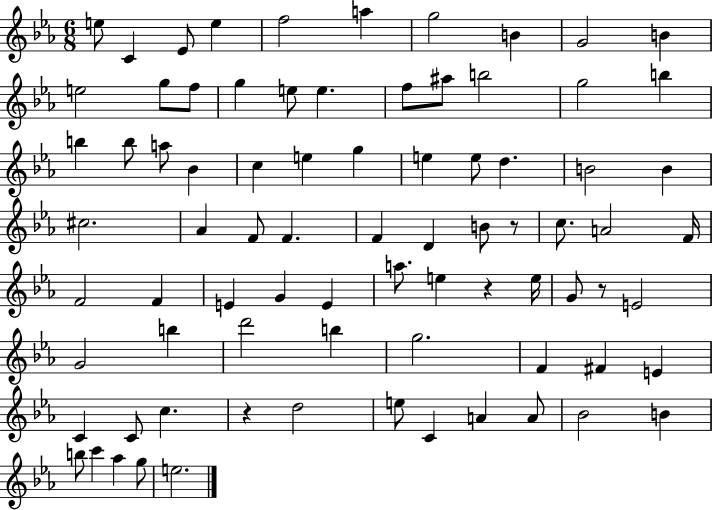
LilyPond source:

{
  \clef treble
  \numericTimeSignature
  \time 6/8
  \key ees \major
  e''8 c'4 ees'8 e''4 | f''2 a''4 | g''2 b'4 | g'2 b'4 | \break e''2 g''8 f''8 | g''4 e''8 e''4. | f''8 ais''8 b''2 | g''2 b''4 | \break b''4 b''8 a''8 bes'4 | c''4 e''4 g''4 | e''4 e''8 d''4. | b'2 b'4 | \break cis''2. | aes'4 f'8 f'4. | f'4 d'4 b'8 r8 | c''8. a'2 f'16 | \break f'2 f'4 | e'4 g'4 e'4 | a''8. e''4 r4 e''16 | g'8 r8 e'2 | \break g'2 b''4 | d'''2 b''4 | g''2. | f'4 fis'4 e'4 | \break c'4 c'8 c''4. | r4 d''2 | e''8 c'4 a'4 a'8 | bes'2 b'4 | \break b''8 c'''4 aes''4 g''8 | e''2. | \bar "|."
}